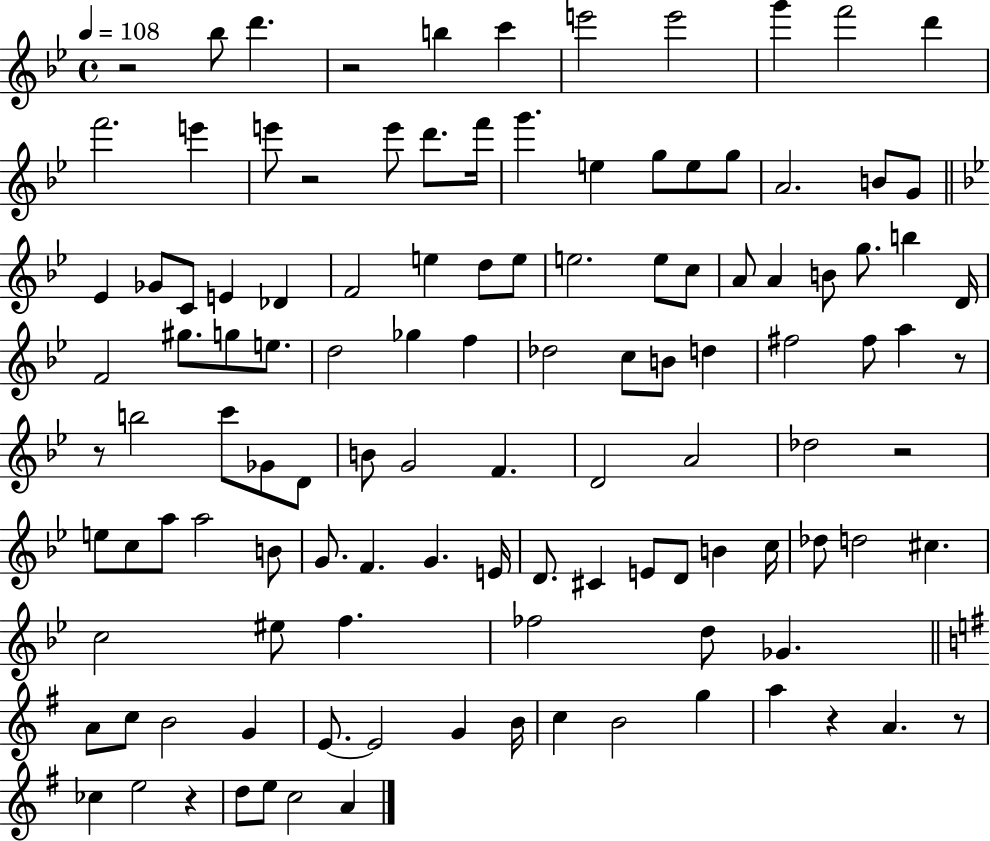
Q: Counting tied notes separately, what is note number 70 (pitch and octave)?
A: B4